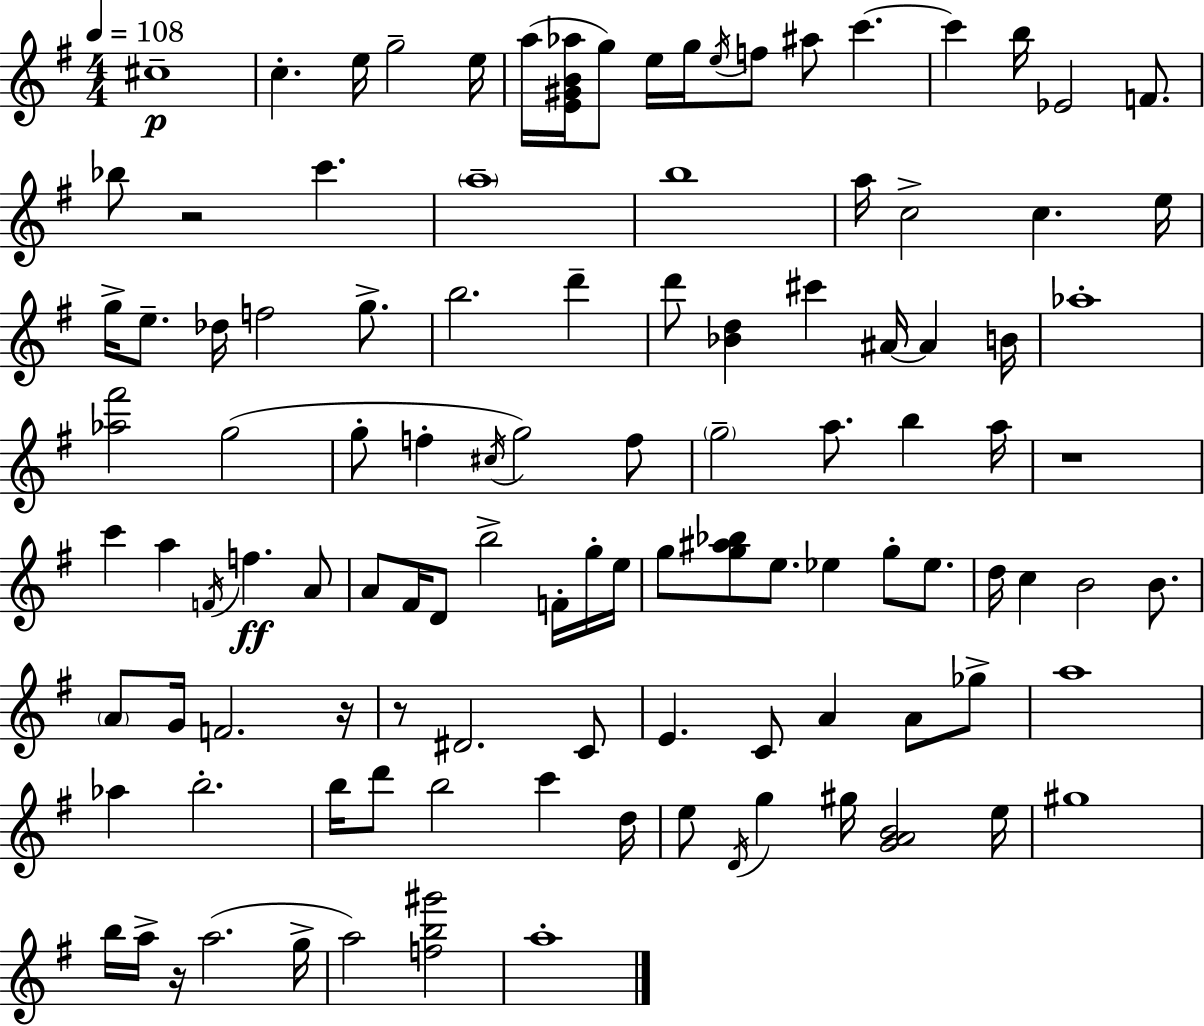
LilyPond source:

{
  \clef treble
  \numericTimeSignature
  \time 4/4
  \key e \minor
  \tempo 4 = 108
  cis''1--\p | c''4.-. e''16 g''2-- e''16 | a''16( <e' gis' b' aes''>16 g''8) e''16 g''16 \acciaccatura { e''16 } f''8 ais''8 c'''4.~ | c'''4 b''16 ees'2 f'8. | \break bes''8 r2 c'''4. | \parenthesize a''1-- | b''1 | a''16 c''2-> c''4. e''16 | \break g''16-> e''8.-- des''16 f''2 g''8.-> | b''2. d'''4-- | d'''8 <bes' d''>4 cis'''4 ais'16~ ais'4 b'16 | aes''1-. | \break <aes'' fis'''>2 g''2( | g''8-. f''4-. \acciaccatura { cis''16 } g''2) f''8 | \parenthesize g''2-- a''8. b''4 a''16 | r1 | \break c'''4 a''4 \acciaccatura { f'16 }\ff f''4. a'8 | a'8 fis'16 d'8 b''2-> f'16-. g''16-. e''16 | g''8 <g'' ais'' bes''>8 e''8. ees''4 g''8-. ees''8. | d''16 c''4 b'2 b'8. | \break \parenthesize a'8 g'16 f'2. r16 | r8 dis'2. c'8 | e'4. c'8 a'4 a'8 ges''8-> | a''1 | \break aes''4 b''2.-. | b''16 d'''8 b''2 c'''4 d''16 | e''8 \acciaccatura { d'16 } g''4 gis''16 <g' a' b'>2 e''16 | gis''1 | \break b''16 a''16-> r16 a''2.( g''16-> | a''2) <f'' b'' gis'''>2 | a''1-. | \bar "|."
}